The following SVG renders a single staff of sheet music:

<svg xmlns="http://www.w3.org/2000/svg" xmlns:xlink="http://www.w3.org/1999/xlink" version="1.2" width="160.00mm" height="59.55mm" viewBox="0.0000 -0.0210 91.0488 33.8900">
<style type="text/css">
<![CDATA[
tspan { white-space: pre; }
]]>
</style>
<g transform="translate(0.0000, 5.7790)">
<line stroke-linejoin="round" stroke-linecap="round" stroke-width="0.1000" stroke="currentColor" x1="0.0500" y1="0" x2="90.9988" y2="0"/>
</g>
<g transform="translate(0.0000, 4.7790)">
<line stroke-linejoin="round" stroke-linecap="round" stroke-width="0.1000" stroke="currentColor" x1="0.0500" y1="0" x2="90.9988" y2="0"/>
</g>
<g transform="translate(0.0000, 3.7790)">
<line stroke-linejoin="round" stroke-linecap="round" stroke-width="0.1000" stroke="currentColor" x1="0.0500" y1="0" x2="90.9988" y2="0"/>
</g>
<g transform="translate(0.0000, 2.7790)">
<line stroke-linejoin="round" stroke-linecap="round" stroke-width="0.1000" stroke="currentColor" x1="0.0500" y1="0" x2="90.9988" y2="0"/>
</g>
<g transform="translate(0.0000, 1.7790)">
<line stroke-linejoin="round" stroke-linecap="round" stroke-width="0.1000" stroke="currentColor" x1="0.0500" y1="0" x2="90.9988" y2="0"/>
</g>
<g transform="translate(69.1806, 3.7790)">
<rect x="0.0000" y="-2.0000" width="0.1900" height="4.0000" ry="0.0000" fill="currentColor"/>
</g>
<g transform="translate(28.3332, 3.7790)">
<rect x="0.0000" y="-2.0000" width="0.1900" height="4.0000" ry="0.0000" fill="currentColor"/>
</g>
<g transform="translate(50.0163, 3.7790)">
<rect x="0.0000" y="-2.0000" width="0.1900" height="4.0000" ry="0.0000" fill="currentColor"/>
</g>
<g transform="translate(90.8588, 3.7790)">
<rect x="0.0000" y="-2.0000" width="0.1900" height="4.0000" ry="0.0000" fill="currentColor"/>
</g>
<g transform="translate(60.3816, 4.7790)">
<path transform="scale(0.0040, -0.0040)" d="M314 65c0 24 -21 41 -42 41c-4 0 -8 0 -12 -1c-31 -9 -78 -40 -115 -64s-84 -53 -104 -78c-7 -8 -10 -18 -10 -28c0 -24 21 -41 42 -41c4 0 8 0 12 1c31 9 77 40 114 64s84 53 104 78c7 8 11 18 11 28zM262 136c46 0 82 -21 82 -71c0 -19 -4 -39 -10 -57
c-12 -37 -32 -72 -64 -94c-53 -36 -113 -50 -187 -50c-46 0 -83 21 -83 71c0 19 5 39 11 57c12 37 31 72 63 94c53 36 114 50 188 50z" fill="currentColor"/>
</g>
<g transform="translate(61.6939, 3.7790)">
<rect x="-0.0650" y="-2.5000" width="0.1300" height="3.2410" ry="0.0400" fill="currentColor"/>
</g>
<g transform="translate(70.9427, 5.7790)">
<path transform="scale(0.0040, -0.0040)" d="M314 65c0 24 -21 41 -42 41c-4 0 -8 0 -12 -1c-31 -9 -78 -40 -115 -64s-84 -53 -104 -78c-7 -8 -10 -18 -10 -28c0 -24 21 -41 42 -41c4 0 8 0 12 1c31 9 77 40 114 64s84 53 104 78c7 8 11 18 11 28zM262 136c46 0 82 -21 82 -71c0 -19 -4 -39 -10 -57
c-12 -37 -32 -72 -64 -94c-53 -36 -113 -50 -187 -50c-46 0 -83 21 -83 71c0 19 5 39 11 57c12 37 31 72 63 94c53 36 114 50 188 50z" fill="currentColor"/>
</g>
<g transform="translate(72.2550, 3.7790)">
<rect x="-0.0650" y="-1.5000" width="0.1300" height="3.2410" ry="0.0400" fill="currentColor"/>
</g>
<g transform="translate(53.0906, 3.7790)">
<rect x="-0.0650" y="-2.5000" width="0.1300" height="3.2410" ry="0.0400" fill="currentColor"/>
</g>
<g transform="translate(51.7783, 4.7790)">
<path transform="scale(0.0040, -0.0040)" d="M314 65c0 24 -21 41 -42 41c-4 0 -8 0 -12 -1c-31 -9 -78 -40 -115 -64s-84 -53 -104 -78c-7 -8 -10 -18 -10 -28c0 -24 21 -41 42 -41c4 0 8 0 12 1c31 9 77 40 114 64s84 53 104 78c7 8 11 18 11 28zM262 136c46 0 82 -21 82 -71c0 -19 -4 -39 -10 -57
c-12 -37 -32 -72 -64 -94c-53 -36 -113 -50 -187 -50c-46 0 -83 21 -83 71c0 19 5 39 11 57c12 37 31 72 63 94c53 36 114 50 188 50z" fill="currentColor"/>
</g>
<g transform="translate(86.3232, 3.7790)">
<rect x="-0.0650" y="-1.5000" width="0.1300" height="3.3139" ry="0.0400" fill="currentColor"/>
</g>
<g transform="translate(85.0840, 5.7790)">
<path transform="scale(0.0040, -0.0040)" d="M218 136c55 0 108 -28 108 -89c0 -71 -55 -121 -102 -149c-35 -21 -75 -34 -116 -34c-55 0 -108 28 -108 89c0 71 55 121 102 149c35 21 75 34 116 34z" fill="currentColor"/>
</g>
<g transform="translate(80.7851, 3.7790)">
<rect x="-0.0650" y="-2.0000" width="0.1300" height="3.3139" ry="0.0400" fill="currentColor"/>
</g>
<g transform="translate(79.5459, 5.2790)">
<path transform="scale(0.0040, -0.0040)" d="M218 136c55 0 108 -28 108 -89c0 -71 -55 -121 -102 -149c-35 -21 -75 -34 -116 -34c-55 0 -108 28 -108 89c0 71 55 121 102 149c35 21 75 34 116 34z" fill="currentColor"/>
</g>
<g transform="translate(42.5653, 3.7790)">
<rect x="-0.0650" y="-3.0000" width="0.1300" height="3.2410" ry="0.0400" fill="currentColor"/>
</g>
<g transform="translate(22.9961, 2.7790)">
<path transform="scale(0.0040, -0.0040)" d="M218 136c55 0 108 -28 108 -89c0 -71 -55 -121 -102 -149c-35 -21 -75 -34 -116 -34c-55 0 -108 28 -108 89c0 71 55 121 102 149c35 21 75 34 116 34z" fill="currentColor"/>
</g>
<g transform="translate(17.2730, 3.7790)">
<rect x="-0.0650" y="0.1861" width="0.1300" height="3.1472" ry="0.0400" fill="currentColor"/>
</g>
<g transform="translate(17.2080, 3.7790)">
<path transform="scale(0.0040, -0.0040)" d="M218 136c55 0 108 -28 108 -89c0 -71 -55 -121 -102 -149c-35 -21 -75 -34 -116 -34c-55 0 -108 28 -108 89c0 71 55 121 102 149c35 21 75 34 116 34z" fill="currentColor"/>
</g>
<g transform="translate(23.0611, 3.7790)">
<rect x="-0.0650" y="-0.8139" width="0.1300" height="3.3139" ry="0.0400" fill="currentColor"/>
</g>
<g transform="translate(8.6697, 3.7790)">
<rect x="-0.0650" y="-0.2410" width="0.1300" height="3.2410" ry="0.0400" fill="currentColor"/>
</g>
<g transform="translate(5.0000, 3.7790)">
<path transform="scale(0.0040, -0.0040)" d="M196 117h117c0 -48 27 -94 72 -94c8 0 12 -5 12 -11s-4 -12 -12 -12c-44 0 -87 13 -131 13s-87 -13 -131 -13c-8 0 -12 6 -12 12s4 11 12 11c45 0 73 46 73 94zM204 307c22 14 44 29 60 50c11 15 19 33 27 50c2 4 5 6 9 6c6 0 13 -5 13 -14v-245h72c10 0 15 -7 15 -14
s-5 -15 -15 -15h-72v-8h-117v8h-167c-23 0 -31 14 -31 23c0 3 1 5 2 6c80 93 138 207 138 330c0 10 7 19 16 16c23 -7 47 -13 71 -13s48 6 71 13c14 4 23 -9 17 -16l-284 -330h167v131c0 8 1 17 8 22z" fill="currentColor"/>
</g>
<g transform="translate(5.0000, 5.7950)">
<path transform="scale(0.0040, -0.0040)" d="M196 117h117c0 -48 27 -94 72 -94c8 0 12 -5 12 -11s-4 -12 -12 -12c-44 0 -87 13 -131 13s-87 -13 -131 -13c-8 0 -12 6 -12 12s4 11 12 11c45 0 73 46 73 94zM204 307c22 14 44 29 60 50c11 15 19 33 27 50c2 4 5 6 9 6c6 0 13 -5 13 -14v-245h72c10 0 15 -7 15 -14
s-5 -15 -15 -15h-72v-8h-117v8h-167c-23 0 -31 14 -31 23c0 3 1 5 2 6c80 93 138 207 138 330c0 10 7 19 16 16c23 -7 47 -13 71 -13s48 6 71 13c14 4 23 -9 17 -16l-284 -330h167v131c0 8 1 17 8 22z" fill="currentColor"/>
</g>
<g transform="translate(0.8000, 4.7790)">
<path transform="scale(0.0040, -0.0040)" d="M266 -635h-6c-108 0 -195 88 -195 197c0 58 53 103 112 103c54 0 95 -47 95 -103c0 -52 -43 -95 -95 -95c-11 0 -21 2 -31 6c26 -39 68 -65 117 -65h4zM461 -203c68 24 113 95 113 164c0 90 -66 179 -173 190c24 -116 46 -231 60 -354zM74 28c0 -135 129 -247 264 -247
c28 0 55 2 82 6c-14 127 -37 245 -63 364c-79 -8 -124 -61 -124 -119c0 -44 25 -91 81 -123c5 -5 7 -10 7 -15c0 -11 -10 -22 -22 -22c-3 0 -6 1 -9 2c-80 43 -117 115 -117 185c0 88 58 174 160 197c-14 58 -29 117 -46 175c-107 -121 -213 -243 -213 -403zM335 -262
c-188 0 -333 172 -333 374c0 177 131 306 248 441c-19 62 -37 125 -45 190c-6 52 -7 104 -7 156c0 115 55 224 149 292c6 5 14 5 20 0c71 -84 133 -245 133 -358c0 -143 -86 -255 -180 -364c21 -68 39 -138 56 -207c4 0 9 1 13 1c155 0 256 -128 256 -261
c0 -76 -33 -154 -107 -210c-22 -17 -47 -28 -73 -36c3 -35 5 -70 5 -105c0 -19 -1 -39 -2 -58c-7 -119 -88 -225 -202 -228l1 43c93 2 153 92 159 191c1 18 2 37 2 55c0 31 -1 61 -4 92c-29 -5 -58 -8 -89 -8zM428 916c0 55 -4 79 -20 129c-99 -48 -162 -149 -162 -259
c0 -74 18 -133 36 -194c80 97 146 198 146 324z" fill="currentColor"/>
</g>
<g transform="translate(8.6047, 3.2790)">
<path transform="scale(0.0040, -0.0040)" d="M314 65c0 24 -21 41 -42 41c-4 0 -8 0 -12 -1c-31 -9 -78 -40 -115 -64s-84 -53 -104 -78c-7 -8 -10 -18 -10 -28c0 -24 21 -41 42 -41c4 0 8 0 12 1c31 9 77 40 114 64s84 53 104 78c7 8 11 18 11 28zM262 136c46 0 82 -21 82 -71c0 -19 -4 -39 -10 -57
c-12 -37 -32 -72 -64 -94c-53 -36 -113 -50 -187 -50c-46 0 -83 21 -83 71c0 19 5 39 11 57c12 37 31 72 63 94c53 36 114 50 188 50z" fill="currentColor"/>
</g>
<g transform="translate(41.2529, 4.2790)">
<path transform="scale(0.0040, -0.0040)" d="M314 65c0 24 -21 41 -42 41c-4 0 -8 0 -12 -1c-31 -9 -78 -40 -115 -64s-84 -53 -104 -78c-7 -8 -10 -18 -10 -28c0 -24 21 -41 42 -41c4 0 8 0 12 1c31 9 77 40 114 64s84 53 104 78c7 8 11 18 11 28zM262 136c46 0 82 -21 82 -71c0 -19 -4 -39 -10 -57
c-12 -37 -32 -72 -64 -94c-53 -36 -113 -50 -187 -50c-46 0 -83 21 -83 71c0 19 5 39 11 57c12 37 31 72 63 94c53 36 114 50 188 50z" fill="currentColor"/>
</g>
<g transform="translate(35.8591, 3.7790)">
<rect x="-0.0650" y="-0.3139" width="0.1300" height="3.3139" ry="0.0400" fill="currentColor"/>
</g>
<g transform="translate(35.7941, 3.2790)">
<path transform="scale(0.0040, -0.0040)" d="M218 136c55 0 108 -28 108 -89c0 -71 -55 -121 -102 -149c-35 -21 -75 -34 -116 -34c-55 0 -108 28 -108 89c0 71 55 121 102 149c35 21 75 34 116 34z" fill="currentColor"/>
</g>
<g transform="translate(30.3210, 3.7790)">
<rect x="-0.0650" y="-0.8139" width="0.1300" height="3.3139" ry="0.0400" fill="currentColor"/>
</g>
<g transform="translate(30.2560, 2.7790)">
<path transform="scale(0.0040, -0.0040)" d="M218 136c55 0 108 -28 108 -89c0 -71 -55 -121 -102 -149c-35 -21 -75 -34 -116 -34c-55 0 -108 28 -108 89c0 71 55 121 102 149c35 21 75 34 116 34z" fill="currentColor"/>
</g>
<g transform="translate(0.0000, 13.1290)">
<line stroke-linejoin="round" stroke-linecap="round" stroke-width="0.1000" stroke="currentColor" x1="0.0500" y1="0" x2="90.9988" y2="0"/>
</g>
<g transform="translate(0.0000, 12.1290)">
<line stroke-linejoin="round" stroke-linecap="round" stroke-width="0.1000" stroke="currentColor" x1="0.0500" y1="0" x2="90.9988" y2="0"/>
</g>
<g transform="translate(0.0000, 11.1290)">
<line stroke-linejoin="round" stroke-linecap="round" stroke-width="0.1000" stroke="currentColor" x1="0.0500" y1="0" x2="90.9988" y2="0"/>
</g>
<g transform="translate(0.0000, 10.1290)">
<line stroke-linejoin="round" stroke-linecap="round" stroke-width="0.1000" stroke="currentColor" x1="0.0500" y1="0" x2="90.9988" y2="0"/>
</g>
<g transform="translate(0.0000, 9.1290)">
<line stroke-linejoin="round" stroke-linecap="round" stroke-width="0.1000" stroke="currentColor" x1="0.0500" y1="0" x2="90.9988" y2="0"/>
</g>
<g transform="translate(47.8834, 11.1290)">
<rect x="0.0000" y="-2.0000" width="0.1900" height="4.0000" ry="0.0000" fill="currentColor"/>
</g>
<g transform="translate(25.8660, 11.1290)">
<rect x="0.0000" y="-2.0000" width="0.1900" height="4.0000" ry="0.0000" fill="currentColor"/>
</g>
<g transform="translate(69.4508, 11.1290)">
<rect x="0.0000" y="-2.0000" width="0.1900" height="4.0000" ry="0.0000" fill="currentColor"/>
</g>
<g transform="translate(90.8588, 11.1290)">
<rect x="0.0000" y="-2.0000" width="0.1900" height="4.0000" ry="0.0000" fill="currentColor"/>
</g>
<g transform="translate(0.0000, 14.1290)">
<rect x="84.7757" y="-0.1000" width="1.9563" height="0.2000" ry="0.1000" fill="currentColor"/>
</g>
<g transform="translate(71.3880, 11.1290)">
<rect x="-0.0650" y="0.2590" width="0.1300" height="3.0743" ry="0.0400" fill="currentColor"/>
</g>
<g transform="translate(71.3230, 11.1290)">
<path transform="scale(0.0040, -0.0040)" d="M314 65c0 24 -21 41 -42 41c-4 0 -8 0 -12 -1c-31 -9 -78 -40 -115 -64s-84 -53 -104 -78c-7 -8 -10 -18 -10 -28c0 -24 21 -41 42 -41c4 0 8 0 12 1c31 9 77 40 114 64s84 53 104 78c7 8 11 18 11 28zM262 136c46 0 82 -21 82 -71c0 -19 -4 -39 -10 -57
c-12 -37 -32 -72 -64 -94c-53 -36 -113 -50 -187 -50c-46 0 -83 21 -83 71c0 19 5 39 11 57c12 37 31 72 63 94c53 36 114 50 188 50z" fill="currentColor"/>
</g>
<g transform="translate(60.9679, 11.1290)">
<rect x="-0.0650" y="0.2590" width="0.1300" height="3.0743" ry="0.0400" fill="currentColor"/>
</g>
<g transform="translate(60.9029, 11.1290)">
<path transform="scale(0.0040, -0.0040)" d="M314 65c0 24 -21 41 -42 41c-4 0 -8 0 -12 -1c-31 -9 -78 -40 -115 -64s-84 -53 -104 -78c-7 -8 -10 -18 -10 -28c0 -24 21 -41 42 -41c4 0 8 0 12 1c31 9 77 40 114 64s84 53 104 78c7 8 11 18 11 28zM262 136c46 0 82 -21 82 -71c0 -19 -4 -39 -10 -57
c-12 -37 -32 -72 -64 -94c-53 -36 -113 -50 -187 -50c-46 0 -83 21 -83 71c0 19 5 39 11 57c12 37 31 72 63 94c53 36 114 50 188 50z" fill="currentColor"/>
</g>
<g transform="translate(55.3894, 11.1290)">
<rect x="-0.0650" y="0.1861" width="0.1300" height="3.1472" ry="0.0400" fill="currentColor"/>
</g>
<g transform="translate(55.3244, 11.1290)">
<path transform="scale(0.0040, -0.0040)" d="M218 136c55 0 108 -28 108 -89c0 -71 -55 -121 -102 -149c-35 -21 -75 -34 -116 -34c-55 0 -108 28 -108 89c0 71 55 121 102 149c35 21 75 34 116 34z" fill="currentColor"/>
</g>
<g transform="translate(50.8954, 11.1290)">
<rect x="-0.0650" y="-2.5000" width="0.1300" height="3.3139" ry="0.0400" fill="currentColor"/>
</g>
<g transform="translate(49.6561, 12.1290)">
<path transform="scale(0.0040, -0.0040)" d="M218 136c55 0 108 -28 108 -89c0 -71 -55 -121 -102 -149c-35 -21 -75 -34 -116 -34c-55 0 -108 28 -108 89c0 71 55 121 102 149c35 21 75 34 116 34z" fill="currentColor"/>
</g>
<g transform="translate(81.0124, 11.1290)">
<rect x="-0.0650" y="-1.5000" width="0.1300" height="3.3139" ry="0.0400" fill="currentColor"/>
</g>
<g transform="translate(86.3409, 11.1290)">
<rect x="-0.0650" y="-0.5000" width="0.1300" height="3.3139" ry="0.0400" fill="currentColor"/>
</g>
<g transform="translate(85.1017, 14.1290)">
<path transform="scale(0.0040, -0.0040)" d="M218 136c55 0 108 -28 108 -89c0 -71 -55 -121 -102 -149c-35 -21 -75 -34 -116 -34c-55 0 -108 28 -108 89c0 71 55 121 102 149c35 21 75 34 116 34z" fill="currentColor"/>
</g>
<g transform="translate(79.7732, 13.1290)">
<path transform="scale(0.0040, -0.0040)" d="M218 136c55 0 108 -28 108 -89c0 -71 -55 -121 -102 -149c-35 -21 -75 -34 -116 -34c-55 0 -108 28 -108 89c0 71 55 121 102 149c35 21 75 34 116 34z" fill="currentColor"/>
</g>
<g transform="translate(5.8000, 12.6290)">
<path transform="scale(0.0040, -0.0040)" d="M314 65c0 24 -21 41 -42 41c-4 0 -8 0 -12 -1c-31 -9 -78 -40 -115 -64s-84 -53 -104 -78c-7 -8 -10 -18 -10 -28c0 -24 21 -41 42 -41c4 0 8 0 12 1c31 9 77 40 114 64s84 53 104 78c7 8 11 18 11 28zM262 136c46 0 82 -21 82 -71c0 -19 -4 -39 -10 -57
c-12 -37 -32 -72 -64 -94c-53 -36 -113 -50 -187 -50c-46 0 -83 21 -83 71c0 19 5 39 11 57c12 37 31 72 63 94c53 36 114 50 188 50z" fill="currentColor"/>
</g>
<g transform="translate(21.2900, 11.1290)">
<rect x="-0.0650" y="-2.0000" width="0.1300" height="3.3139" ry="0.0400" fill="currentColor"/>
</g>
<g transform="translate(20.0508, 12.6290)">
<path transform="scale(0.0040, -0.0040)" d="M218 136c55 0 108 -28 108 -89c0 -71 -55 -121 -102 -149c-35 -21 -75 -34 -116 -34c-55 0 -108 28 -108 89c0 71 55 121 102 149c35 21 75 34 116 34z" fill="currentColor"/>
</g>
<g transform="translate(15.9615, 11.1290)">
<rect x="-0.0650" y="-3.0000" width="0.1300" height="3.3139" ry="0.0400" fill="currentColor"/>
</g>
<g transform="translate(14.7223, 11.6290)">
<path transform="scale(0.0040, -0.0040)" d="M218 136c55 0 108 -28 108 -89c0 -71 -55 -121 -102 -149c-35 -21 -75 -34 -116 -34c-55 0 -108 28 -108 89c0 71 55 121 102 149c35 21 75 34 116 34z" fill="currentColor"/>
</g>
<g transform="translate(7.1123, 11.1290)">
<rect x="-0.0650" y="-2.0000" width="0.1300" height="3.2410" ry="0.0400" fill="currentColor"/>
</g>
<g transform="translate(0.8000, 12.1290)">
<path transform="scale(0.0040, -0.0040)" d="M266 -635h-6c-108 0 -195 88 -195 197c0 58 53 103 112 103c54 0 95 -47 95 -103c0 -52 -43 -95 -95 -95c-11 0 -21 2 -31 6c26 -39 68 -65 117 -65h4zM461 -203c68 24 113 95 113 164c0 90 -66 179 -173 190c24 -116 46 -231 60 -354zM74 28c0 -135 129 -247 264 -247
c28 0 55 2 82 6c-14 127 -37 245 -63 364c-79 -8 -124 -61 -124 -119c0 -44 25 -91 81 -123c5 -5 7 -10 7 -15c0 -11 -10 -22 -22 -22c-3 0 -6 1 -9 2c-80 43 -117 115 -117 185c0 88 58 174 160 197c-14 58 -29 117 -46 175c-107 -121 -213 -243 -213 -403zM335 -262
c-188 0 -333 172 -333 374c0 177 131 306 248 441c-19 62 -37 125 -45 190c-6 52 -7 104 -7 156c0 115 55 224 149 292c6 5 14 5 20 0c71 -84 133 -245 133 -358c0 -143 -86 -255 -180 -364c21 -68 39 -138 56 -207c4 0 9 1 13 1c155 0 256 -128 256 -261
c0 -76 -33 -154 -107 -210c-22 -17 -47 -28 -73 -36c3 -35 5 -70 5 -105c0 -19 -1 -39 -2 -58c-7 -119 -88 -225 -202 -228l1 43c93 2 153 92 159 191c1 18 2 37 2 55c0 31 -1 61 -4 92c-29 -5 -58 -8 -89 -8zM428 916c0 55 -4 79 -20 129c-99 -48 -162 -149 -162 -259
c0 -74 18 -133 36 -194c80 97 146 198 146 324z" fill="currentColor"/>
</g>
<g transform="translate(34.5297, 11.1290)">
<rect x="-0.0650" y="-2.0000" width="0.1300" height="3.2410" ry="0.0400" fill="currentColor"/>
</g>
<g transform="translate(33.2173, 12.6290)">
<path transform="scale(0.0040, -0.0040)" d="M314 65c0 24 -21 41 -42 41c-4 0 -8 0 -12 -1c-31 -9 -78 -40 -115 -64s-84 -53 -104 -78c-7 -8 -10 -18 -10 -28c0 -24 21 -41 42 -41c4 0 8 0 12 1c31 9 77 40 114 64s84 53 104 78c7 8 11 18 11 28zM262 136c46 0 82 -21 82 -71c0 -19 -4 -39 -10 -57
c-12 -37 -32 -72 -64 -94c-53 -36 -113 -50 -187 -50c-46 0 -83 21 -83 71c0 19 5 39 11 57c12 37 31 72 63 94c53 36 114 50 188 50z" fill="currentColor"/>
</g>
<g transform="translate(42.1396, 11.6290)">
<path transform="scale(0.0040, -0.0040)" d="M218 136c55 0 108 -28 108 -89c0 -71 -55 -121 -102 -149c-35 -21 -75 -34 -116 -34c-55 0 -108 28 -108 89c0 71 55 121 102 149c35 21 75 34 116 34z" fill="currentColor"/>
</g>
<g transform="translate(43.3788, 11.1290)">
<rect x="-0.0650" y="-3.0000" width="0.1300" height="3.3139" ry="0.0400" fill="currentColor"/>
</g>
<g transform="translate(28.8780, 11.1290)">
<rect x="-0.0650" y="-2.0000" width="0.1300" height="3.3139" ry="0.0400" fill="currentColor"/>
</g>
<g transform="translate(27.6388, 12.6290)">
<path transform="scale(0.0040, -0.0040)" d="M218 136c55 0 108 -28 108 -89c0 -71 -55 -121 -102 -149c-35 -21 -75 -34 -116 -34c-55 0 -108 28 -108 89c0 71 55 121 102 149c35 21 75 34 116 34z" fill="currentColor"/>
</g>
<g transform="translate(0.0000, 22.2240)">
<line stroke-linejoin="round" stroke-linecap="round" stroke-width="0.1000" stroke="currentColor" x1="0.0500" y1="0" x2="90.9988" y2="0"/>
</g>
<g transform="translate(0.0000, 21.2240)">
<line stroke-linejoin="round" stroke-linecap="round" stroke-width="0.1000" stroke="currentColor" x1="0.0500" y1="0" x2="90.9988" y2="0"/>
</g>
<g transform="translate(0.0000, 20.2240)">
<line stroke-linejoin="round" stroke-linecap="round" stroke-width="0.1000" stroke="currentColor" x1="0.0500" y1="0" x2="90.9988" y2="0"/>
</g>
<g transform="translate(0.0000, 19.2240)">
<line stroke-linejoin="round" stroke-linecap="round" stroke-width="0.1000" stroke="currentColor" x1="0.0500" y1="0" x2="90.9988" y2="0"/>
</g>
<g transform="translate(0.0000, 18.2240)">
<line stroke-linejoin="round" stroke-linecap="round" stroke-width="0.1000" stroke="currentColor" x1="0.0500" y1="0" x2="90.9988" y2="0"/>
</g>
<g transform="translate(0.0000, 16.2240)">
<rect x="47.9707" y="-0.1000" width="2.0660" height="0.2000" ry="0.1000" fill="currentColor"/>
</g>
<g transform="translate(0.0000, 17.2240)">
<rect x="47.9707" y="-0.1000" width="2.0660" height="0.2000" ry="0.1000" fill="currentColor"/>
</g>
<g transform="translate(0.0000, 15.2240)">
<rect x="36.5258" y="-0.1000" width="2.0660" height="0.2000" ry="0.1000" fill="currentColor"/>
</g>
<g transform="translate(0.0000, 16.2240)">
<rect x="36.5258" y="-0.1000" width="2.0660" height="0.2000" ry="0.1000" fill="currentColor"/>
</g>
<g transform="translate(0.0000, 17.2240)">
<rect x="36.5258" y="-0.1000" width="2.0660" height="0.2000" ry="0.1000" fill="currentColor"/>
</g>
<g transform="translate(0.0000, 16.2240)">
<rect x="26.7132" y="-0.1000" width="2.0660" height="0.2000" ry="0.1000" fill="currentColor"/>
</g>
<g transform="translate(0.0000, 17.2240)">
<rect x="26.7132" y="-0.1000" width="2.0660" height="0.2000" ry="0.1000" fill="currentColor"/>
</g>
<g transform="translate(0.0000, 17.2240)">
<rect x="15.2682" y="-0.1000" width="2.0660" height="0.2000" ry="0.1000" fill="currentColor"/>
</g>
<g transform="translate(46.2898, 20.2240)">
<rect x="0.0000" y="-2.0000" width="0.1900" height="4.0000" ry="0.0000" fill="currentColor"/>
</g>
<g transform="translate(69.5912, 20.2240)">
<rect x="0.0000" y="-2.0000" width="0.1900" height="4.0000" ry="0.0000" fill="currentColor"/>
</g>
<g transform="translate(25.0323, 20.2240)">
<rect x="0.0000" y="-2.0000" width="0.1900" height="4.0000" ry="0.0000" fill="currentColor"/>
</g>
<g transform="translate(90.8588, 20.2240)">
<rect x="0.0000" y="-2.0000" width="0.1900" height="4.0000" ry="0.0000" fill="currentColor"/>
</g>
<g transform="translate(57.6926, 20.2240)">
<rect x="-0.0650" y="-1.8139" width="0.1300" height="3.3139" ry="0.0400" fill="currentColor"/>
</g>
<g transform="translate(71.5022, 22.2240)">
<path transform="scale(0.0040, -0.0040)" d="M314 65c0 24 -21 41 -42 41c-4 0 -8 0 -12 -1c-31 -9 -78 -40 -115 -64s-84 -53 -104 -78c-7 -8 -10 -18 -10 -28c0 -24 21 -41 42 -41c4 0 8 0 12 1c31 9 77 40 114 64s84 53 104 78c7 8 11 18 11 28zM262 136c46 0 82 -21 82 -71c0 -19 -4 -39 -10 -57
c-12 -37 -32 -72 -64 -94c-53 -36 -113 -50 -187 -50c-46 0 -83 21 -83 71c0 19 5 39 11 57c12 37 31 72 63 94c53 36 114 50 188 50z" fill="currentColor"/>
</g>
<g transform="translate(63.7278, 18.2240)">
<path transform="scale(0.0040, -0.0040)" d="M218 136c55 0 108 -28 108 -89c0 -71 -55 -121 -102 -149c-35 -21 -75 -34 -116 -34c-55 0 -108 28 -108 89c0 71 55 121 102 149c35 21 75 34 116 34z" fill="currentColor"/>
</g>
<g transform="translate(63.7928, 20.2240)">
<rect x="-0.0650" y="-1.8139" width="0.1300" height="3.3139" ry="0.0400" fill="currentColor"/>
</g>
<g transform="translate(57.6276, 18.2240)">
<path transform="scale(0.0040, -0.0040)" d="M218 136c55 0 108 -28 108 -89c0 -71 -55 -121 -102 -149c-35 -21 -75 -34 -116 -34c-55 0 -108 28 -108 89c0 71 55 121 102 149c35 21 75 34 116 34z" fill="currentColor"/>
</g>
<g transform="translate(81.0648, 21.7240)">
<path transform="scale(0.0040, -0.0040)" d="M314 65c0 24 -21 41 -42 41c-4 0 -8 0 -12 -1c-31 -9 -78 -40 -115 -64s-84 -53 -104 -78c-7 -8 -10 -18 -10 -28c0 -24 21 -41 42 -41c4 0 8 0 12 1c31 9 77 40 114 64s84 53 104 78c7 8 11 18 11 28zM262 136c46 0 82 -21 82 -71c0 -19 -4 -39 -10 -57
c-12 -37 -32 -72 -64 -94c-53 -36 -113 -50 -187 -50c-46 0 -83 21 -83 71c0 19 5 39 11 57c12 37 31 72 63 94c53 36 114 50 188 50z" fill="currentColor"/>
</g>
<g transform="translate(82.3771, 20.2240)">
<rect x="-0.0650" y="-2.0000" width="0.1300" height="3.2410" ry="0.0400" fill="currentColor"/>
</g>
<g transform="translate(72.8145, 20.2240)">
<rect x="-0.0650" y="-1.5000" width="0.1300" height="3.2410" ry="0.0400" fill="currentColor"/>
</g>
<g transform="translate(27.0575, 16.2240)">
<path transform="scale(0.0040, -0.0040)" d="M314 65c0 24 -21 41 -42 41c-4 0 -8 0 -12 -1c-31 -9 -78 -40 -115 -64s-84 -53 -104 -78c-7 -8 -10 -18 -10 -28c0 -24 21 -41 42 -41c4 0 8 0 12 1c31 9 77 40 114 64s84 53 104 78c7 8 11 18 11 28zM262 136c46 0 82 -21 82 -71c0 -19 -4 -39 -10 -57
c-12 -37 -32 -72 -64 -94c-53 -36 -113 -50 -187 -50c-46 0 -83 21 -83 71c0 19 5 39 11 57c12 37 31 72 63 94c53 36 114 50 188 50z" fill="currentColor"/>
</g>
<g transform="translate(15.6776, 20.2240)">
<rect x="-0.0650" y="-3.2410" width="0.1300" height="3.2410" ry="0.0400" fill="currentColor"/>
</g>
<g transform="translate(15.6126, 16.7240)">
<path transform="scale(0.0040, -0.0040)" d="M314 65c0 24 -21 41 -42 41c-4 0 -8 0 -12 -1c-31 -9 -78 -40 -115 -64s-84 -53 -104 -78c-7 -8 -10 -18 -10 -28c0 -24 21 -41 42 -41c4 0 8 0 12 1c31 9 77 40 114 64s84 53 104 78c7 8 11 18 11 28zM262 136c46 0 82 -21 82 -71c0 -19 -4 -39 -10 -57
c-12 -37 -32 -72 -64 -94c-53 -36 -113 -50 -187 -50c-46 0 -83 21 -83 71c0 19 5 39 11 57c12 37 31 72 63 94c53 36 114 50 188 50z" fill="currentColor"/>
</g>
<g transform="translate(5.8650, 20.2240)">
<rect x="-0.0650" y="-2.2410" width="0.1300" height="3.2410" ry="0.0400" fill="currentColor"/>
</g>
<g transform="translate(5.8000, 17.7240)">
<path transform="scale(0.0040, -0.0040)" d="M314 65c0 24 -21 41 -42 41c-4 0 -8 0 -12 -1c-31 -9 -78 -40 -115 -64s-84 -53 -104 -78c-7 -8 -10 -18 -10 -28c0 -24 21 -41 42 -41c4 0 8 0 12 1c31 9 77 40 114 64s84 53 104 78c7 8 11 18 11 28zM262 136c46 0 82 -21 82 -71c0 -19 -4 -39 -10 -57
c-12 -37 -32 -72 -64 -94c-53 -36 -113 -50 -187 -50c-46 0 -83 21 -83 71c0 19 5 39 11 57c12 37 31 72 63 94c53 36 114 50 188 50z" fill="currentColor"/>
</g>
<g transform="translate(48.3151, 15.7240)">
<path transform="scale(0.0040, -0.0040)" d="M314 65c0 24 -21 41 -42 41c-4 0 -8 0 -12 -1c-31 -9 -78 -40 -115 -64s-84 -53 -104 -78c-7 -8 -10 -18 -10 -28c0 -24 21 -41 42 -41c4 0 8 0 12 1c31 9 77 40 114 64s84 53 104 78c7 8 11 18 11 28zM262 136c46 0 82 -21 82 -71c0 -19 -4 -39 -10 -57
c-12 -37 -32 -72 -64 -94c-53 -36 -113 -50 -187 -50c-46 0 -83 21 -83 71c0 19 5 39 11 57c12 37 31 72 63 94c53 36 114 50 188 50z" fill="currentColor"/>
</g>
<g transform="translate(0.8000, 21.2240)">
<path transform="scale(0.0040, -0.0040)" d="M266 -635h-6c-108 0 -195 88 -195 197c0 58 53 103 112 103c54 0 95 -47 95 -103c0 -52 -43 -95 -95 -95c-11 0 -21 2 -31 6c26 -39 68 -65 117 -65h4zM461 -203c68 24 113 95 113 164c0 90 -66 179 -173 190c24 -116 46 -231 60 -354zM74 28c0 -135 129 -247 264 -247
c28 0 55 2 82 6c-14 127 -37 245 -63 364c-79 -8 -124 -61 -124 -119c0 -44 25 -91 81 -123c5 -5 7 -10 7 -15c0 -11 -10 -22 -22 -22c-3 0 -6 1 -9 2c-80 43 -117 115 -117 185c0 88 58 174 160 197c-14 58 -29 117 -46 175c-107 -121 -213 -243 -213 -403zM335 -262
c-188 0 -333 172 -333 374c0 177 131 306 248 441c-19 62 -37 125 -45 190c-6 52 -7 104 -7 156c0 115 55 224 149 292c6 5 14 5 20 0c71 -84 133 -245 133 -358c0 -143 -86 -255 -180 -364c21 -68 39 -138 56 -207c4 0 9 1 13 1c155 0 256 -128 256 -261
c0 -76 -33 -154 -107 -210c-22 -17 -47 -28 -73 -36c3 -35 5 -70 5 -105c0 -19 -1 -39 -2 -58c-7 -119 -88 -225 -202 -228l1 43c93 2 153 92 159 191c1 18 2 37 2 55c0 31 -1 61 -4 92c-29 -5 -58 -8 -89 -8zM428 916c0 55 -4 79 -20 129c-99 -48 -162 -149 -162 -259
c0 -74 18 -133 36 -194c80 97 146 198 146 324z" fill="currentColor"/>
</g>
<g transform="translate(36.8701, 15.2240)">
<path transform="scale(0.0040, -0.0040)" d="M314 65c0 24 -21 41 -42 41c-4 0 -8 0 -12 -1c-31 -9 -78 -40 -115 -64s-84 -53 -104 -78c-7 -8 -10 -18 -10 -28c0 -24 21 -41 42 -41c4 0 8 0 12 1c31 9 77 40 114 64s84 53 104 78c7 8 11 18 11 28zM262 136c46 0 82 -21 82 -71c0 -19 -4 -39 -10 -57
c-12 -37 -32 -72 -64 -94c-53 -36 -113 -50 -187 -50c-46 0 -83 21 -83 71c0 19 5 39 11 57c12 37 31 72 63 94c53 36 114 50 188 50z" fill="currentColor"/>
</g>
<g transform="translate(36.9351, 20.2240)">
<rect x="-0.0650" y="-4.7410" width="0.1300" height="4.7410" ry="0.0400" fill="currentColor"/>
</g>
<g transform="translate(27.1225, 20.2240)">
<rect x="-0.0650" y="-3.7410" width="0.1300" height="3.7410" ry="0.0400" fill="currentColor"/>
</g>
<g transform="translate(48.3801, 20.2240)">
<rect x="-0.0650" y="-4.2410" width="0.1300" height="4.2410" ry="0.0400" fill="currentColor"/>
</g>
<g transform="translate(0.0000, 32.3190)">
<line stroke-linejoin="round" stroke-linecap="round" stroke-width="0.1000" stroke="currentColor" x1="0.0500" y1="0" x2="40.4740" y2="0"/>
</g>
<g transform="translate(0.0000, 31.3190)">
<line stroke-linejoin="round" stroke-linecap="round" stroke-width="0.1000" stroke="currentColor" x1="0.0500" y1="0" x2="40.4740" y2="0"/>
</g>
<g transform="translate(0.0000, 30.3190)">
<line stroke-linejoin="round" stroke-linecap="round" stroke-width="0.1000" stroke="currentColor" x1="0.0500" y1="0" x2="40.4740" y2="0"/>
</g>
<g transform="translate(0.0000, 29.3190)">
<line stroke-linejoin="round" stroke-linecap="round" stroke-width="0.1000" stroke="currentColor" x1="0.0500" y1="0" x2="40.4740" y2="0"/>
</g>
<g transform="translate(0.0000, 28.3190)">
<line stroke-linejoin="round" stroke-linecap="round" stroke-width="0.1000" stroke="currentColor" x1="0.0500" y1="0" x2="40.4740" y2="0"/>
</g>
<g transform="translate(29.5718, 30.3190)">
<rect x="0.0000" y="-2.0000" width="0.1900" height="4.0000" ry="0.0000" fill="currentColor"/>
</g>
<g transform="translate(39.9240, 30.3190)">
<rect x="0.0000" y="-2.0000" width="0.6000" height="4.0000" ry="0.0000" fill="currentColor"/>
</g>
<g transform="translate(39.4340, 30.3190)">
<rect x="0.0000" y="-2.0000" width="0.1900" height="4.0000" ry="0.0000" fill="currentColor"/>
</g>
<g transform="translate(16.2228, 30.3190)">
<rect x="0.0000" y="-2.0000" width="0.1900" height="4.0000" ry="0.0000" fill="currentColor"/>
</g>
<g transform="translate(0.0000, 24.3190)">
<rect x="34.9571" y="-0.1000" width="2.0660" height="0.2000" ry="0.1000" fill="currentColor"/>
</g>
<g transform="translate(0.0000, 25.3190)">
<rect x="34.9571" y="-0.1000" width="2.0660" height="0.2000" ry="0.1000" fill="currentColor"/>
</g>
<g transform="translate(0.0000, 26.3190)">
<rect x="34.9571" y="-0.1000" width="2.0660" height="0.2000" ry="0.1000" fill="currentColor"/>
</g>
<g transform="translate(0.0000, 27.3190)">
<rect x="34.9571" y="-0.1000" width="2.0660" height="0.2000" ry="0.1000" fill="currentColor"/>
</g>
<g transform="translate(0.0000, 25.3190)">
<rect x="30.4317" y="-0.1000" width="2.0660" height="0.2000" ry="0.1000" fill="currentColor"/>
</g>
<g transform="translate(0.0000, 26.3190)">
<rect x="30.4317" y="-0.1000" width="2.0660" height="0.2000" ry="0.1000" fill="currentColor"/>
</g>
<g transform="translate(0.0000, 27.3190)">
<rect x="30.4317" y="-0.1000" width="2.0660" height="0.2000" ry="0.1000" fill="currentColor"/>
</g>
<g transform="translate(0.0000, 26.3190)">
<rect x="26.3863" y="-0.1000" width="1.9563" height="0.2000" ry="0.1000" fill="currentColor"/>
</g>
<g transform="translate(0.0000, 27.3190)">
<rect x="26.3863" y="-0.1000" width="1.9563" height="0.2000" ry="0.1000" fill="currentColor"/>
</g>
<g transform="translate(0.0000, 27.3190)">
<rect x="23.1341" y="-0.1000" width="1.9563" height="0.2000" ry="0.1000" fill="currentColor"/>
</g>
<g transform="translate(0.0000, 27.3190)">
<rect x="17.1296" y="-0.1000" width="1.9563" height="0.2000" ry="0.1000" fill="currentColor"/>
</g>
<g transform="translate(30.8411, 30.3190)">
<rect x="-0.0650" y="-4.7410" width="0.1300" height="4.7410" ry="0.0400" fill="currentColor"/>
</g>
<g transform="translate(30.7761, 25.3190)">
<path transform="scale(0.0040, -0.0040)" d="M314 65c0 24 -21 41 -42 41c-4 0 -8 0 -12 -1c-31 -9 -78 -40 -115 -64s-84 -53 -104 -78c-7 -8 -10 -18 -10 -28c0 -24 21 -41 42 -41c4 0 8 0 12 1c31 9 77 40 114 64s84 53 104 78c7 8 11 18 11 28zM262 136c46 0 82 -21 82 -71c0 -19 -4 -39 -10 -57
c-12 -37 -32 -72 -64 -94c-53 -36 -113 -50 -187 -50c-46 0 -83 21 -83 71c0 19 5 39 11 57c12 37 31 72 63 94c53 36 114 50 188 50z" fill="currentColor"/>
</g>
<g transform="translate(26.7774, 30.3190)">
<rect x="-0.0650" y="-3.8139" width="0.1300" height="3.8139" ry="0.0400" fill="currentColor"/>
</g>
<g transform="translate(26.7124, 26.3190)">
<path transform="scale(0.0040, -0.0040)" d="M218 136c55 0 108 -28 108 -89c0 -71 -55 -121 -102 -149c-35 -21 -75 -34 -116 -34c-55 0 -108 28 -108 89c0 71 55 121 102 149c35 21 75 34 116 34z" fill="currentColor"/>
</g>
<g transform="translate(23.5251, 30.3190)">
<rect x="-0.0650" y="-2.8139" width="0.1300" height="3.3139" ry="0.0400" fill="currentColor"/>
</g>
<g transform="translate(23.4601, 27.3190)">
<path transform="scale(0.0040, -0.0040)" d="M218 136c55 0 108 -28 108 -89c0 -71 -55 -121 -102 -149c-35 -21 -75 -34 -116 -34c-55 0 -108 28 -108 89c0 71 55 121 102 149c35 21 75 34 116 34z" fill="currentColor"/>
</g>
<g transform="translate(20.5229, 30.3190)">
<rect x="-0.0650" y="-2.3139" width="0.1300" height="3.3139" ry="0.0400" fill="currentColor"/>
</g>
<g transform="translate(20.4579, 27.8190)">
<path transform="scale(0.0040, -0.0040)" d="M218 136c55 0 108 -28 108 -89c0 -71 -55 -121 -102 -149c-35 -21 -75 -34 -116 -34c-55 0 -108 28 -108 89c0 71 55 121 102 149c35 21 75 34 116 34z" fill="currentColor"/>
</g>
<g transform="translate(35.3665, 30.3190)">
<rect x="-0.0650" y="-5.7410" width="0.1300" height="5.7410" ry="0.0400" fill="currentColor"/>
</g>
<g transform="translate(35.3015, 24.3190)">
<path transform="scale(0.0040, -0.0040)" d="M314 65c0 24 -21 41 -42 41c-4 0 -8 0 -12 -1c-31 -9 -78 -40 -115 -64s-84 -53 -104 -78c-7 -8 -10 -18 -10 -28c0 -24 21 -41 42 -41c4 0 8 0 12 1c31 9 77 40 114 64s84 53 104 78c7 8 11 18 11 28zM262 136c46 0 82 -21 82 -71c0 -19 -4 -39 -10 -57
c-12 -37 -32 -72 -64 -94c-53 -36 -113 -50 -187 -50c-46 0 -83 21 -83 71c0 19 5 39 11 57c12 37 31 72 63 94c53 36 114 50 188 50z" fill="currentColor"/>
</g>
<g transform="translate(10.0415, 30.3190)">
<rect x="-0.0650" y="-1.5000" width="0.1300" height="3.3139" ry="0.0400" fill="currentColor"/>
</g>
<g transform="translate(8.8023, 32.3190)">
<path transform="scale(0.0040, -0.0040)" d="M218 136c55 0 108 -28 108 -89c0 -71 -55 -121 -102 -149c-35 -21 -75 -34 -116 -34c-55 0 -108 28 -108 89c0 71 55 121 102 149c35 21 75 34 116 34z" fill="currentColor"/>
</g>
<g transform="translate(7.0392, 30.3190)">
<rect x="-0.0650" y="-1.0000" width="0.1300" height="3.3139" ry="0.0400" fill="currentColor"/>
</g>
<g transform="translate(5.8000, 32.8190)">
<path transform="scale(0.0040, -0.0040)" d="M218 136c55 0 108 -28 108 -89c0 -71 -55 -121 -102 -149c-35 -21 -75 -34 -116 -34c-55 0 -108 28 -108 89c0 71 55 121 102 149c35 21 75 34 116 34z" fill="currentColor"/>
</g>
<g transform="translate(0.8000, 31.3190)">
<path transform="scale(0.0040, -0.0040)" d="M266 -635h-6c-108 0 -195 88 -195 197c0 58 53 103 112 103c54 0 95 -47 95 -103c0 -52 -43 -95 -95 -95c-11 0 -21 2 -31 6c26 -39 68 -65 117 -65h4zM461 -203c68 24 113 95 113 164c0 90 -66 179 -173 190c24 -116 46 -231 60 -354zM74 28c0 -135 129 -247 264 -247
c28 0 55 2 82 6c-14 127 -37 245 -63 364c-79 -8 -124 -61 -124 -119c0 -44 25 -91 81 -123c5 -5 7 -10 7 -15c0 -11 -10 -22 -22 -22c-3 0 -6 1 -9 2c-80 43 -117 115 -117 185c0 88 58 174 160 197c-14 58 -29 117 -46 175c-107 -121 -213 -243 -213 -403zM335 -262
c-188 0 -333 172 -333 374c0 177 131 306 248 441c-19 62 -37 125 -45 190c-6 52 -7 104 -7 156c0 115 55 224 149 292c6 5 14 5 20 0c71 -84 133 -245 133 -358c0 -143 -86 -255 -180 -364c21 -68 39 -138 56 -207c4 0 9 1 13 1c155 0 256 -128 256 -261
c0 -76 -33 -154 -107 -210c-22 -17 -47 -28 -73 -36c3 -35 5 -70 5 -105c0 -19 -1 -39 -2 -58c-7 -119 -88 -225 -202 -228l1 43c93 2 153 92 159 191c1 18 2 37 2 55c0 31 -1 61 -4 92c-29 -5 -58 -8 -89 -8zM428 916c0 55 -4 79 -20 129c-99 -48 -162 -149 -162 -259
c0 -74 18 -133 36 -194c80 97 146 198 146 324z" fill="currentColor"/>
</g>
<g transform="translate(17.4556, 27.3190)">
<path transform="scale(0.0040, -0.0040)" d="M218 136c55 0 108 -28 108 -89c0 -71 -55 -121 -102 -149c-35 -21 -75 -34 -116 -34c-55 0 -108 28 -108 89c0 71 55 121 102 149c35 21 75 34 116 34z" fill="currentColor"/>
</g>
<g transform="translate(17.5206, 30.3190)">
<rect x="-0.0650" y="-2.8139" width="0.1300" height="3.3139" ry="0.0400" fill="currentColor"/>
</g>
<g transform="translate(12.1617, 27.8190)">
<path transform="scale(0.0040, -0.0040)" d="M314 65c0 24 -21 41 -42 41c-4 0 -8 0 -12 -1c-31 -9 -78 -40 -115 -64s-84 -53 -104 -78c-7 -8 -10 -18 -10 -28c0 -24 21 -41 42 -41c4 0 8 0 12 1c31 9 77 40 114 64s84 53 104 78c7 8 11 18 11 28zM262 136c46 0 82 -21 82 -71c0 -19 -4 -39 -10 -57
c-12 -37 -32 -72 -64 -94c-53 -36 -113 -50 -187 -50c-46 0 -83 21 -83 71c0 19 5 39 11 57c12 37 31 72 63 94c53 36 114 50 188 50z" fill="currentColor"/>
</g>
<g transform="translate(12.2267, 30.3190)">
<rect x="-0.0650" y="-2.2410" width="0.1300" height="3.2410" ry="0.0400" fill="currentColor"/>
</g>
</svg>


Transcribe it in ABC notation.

X:1
T:
M:4/4
L:1/8
K:C
c4 B2 d2 | d2 c2 A4 | G4 G4 | E4 F2 E2 |
F4 A2 F2 | F2 F4 A2 | G2 B2 B4 | B4 E2 C2 |
g4 b4 | c'4 e'4 | d'4 f2 f2 | E4 F4 |
D2 E2 g4 | a2 g2 a2 c'2 | e'4 g'4 |]